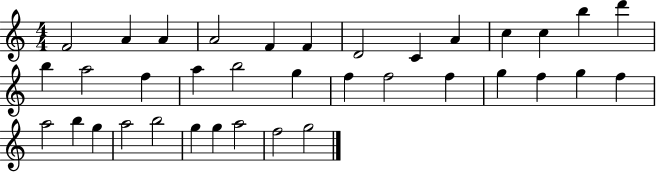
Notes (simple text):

F4/h A4/q A4/q A4/h F4/q F4/q D4/h C4/q A4/q C5/q C5/q B5/q D6/q B5/q A5/h F5/q A5/q B5/h G5/q F5/q F5/h F5/q G5/q F5/q G5/q F5/q A5/h B5/q G5/q A5/h B5/h G5/q G5/q A5/h F5/h G5/h